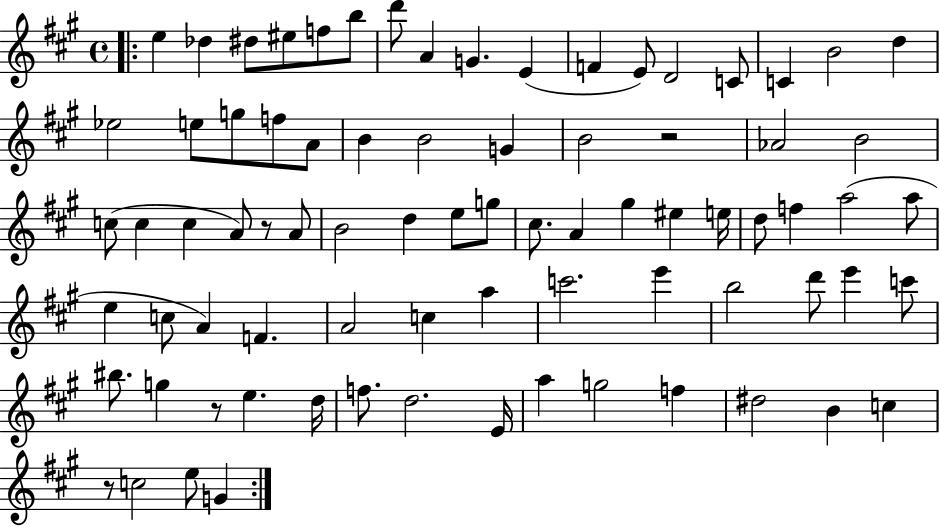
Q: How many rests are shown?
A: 4